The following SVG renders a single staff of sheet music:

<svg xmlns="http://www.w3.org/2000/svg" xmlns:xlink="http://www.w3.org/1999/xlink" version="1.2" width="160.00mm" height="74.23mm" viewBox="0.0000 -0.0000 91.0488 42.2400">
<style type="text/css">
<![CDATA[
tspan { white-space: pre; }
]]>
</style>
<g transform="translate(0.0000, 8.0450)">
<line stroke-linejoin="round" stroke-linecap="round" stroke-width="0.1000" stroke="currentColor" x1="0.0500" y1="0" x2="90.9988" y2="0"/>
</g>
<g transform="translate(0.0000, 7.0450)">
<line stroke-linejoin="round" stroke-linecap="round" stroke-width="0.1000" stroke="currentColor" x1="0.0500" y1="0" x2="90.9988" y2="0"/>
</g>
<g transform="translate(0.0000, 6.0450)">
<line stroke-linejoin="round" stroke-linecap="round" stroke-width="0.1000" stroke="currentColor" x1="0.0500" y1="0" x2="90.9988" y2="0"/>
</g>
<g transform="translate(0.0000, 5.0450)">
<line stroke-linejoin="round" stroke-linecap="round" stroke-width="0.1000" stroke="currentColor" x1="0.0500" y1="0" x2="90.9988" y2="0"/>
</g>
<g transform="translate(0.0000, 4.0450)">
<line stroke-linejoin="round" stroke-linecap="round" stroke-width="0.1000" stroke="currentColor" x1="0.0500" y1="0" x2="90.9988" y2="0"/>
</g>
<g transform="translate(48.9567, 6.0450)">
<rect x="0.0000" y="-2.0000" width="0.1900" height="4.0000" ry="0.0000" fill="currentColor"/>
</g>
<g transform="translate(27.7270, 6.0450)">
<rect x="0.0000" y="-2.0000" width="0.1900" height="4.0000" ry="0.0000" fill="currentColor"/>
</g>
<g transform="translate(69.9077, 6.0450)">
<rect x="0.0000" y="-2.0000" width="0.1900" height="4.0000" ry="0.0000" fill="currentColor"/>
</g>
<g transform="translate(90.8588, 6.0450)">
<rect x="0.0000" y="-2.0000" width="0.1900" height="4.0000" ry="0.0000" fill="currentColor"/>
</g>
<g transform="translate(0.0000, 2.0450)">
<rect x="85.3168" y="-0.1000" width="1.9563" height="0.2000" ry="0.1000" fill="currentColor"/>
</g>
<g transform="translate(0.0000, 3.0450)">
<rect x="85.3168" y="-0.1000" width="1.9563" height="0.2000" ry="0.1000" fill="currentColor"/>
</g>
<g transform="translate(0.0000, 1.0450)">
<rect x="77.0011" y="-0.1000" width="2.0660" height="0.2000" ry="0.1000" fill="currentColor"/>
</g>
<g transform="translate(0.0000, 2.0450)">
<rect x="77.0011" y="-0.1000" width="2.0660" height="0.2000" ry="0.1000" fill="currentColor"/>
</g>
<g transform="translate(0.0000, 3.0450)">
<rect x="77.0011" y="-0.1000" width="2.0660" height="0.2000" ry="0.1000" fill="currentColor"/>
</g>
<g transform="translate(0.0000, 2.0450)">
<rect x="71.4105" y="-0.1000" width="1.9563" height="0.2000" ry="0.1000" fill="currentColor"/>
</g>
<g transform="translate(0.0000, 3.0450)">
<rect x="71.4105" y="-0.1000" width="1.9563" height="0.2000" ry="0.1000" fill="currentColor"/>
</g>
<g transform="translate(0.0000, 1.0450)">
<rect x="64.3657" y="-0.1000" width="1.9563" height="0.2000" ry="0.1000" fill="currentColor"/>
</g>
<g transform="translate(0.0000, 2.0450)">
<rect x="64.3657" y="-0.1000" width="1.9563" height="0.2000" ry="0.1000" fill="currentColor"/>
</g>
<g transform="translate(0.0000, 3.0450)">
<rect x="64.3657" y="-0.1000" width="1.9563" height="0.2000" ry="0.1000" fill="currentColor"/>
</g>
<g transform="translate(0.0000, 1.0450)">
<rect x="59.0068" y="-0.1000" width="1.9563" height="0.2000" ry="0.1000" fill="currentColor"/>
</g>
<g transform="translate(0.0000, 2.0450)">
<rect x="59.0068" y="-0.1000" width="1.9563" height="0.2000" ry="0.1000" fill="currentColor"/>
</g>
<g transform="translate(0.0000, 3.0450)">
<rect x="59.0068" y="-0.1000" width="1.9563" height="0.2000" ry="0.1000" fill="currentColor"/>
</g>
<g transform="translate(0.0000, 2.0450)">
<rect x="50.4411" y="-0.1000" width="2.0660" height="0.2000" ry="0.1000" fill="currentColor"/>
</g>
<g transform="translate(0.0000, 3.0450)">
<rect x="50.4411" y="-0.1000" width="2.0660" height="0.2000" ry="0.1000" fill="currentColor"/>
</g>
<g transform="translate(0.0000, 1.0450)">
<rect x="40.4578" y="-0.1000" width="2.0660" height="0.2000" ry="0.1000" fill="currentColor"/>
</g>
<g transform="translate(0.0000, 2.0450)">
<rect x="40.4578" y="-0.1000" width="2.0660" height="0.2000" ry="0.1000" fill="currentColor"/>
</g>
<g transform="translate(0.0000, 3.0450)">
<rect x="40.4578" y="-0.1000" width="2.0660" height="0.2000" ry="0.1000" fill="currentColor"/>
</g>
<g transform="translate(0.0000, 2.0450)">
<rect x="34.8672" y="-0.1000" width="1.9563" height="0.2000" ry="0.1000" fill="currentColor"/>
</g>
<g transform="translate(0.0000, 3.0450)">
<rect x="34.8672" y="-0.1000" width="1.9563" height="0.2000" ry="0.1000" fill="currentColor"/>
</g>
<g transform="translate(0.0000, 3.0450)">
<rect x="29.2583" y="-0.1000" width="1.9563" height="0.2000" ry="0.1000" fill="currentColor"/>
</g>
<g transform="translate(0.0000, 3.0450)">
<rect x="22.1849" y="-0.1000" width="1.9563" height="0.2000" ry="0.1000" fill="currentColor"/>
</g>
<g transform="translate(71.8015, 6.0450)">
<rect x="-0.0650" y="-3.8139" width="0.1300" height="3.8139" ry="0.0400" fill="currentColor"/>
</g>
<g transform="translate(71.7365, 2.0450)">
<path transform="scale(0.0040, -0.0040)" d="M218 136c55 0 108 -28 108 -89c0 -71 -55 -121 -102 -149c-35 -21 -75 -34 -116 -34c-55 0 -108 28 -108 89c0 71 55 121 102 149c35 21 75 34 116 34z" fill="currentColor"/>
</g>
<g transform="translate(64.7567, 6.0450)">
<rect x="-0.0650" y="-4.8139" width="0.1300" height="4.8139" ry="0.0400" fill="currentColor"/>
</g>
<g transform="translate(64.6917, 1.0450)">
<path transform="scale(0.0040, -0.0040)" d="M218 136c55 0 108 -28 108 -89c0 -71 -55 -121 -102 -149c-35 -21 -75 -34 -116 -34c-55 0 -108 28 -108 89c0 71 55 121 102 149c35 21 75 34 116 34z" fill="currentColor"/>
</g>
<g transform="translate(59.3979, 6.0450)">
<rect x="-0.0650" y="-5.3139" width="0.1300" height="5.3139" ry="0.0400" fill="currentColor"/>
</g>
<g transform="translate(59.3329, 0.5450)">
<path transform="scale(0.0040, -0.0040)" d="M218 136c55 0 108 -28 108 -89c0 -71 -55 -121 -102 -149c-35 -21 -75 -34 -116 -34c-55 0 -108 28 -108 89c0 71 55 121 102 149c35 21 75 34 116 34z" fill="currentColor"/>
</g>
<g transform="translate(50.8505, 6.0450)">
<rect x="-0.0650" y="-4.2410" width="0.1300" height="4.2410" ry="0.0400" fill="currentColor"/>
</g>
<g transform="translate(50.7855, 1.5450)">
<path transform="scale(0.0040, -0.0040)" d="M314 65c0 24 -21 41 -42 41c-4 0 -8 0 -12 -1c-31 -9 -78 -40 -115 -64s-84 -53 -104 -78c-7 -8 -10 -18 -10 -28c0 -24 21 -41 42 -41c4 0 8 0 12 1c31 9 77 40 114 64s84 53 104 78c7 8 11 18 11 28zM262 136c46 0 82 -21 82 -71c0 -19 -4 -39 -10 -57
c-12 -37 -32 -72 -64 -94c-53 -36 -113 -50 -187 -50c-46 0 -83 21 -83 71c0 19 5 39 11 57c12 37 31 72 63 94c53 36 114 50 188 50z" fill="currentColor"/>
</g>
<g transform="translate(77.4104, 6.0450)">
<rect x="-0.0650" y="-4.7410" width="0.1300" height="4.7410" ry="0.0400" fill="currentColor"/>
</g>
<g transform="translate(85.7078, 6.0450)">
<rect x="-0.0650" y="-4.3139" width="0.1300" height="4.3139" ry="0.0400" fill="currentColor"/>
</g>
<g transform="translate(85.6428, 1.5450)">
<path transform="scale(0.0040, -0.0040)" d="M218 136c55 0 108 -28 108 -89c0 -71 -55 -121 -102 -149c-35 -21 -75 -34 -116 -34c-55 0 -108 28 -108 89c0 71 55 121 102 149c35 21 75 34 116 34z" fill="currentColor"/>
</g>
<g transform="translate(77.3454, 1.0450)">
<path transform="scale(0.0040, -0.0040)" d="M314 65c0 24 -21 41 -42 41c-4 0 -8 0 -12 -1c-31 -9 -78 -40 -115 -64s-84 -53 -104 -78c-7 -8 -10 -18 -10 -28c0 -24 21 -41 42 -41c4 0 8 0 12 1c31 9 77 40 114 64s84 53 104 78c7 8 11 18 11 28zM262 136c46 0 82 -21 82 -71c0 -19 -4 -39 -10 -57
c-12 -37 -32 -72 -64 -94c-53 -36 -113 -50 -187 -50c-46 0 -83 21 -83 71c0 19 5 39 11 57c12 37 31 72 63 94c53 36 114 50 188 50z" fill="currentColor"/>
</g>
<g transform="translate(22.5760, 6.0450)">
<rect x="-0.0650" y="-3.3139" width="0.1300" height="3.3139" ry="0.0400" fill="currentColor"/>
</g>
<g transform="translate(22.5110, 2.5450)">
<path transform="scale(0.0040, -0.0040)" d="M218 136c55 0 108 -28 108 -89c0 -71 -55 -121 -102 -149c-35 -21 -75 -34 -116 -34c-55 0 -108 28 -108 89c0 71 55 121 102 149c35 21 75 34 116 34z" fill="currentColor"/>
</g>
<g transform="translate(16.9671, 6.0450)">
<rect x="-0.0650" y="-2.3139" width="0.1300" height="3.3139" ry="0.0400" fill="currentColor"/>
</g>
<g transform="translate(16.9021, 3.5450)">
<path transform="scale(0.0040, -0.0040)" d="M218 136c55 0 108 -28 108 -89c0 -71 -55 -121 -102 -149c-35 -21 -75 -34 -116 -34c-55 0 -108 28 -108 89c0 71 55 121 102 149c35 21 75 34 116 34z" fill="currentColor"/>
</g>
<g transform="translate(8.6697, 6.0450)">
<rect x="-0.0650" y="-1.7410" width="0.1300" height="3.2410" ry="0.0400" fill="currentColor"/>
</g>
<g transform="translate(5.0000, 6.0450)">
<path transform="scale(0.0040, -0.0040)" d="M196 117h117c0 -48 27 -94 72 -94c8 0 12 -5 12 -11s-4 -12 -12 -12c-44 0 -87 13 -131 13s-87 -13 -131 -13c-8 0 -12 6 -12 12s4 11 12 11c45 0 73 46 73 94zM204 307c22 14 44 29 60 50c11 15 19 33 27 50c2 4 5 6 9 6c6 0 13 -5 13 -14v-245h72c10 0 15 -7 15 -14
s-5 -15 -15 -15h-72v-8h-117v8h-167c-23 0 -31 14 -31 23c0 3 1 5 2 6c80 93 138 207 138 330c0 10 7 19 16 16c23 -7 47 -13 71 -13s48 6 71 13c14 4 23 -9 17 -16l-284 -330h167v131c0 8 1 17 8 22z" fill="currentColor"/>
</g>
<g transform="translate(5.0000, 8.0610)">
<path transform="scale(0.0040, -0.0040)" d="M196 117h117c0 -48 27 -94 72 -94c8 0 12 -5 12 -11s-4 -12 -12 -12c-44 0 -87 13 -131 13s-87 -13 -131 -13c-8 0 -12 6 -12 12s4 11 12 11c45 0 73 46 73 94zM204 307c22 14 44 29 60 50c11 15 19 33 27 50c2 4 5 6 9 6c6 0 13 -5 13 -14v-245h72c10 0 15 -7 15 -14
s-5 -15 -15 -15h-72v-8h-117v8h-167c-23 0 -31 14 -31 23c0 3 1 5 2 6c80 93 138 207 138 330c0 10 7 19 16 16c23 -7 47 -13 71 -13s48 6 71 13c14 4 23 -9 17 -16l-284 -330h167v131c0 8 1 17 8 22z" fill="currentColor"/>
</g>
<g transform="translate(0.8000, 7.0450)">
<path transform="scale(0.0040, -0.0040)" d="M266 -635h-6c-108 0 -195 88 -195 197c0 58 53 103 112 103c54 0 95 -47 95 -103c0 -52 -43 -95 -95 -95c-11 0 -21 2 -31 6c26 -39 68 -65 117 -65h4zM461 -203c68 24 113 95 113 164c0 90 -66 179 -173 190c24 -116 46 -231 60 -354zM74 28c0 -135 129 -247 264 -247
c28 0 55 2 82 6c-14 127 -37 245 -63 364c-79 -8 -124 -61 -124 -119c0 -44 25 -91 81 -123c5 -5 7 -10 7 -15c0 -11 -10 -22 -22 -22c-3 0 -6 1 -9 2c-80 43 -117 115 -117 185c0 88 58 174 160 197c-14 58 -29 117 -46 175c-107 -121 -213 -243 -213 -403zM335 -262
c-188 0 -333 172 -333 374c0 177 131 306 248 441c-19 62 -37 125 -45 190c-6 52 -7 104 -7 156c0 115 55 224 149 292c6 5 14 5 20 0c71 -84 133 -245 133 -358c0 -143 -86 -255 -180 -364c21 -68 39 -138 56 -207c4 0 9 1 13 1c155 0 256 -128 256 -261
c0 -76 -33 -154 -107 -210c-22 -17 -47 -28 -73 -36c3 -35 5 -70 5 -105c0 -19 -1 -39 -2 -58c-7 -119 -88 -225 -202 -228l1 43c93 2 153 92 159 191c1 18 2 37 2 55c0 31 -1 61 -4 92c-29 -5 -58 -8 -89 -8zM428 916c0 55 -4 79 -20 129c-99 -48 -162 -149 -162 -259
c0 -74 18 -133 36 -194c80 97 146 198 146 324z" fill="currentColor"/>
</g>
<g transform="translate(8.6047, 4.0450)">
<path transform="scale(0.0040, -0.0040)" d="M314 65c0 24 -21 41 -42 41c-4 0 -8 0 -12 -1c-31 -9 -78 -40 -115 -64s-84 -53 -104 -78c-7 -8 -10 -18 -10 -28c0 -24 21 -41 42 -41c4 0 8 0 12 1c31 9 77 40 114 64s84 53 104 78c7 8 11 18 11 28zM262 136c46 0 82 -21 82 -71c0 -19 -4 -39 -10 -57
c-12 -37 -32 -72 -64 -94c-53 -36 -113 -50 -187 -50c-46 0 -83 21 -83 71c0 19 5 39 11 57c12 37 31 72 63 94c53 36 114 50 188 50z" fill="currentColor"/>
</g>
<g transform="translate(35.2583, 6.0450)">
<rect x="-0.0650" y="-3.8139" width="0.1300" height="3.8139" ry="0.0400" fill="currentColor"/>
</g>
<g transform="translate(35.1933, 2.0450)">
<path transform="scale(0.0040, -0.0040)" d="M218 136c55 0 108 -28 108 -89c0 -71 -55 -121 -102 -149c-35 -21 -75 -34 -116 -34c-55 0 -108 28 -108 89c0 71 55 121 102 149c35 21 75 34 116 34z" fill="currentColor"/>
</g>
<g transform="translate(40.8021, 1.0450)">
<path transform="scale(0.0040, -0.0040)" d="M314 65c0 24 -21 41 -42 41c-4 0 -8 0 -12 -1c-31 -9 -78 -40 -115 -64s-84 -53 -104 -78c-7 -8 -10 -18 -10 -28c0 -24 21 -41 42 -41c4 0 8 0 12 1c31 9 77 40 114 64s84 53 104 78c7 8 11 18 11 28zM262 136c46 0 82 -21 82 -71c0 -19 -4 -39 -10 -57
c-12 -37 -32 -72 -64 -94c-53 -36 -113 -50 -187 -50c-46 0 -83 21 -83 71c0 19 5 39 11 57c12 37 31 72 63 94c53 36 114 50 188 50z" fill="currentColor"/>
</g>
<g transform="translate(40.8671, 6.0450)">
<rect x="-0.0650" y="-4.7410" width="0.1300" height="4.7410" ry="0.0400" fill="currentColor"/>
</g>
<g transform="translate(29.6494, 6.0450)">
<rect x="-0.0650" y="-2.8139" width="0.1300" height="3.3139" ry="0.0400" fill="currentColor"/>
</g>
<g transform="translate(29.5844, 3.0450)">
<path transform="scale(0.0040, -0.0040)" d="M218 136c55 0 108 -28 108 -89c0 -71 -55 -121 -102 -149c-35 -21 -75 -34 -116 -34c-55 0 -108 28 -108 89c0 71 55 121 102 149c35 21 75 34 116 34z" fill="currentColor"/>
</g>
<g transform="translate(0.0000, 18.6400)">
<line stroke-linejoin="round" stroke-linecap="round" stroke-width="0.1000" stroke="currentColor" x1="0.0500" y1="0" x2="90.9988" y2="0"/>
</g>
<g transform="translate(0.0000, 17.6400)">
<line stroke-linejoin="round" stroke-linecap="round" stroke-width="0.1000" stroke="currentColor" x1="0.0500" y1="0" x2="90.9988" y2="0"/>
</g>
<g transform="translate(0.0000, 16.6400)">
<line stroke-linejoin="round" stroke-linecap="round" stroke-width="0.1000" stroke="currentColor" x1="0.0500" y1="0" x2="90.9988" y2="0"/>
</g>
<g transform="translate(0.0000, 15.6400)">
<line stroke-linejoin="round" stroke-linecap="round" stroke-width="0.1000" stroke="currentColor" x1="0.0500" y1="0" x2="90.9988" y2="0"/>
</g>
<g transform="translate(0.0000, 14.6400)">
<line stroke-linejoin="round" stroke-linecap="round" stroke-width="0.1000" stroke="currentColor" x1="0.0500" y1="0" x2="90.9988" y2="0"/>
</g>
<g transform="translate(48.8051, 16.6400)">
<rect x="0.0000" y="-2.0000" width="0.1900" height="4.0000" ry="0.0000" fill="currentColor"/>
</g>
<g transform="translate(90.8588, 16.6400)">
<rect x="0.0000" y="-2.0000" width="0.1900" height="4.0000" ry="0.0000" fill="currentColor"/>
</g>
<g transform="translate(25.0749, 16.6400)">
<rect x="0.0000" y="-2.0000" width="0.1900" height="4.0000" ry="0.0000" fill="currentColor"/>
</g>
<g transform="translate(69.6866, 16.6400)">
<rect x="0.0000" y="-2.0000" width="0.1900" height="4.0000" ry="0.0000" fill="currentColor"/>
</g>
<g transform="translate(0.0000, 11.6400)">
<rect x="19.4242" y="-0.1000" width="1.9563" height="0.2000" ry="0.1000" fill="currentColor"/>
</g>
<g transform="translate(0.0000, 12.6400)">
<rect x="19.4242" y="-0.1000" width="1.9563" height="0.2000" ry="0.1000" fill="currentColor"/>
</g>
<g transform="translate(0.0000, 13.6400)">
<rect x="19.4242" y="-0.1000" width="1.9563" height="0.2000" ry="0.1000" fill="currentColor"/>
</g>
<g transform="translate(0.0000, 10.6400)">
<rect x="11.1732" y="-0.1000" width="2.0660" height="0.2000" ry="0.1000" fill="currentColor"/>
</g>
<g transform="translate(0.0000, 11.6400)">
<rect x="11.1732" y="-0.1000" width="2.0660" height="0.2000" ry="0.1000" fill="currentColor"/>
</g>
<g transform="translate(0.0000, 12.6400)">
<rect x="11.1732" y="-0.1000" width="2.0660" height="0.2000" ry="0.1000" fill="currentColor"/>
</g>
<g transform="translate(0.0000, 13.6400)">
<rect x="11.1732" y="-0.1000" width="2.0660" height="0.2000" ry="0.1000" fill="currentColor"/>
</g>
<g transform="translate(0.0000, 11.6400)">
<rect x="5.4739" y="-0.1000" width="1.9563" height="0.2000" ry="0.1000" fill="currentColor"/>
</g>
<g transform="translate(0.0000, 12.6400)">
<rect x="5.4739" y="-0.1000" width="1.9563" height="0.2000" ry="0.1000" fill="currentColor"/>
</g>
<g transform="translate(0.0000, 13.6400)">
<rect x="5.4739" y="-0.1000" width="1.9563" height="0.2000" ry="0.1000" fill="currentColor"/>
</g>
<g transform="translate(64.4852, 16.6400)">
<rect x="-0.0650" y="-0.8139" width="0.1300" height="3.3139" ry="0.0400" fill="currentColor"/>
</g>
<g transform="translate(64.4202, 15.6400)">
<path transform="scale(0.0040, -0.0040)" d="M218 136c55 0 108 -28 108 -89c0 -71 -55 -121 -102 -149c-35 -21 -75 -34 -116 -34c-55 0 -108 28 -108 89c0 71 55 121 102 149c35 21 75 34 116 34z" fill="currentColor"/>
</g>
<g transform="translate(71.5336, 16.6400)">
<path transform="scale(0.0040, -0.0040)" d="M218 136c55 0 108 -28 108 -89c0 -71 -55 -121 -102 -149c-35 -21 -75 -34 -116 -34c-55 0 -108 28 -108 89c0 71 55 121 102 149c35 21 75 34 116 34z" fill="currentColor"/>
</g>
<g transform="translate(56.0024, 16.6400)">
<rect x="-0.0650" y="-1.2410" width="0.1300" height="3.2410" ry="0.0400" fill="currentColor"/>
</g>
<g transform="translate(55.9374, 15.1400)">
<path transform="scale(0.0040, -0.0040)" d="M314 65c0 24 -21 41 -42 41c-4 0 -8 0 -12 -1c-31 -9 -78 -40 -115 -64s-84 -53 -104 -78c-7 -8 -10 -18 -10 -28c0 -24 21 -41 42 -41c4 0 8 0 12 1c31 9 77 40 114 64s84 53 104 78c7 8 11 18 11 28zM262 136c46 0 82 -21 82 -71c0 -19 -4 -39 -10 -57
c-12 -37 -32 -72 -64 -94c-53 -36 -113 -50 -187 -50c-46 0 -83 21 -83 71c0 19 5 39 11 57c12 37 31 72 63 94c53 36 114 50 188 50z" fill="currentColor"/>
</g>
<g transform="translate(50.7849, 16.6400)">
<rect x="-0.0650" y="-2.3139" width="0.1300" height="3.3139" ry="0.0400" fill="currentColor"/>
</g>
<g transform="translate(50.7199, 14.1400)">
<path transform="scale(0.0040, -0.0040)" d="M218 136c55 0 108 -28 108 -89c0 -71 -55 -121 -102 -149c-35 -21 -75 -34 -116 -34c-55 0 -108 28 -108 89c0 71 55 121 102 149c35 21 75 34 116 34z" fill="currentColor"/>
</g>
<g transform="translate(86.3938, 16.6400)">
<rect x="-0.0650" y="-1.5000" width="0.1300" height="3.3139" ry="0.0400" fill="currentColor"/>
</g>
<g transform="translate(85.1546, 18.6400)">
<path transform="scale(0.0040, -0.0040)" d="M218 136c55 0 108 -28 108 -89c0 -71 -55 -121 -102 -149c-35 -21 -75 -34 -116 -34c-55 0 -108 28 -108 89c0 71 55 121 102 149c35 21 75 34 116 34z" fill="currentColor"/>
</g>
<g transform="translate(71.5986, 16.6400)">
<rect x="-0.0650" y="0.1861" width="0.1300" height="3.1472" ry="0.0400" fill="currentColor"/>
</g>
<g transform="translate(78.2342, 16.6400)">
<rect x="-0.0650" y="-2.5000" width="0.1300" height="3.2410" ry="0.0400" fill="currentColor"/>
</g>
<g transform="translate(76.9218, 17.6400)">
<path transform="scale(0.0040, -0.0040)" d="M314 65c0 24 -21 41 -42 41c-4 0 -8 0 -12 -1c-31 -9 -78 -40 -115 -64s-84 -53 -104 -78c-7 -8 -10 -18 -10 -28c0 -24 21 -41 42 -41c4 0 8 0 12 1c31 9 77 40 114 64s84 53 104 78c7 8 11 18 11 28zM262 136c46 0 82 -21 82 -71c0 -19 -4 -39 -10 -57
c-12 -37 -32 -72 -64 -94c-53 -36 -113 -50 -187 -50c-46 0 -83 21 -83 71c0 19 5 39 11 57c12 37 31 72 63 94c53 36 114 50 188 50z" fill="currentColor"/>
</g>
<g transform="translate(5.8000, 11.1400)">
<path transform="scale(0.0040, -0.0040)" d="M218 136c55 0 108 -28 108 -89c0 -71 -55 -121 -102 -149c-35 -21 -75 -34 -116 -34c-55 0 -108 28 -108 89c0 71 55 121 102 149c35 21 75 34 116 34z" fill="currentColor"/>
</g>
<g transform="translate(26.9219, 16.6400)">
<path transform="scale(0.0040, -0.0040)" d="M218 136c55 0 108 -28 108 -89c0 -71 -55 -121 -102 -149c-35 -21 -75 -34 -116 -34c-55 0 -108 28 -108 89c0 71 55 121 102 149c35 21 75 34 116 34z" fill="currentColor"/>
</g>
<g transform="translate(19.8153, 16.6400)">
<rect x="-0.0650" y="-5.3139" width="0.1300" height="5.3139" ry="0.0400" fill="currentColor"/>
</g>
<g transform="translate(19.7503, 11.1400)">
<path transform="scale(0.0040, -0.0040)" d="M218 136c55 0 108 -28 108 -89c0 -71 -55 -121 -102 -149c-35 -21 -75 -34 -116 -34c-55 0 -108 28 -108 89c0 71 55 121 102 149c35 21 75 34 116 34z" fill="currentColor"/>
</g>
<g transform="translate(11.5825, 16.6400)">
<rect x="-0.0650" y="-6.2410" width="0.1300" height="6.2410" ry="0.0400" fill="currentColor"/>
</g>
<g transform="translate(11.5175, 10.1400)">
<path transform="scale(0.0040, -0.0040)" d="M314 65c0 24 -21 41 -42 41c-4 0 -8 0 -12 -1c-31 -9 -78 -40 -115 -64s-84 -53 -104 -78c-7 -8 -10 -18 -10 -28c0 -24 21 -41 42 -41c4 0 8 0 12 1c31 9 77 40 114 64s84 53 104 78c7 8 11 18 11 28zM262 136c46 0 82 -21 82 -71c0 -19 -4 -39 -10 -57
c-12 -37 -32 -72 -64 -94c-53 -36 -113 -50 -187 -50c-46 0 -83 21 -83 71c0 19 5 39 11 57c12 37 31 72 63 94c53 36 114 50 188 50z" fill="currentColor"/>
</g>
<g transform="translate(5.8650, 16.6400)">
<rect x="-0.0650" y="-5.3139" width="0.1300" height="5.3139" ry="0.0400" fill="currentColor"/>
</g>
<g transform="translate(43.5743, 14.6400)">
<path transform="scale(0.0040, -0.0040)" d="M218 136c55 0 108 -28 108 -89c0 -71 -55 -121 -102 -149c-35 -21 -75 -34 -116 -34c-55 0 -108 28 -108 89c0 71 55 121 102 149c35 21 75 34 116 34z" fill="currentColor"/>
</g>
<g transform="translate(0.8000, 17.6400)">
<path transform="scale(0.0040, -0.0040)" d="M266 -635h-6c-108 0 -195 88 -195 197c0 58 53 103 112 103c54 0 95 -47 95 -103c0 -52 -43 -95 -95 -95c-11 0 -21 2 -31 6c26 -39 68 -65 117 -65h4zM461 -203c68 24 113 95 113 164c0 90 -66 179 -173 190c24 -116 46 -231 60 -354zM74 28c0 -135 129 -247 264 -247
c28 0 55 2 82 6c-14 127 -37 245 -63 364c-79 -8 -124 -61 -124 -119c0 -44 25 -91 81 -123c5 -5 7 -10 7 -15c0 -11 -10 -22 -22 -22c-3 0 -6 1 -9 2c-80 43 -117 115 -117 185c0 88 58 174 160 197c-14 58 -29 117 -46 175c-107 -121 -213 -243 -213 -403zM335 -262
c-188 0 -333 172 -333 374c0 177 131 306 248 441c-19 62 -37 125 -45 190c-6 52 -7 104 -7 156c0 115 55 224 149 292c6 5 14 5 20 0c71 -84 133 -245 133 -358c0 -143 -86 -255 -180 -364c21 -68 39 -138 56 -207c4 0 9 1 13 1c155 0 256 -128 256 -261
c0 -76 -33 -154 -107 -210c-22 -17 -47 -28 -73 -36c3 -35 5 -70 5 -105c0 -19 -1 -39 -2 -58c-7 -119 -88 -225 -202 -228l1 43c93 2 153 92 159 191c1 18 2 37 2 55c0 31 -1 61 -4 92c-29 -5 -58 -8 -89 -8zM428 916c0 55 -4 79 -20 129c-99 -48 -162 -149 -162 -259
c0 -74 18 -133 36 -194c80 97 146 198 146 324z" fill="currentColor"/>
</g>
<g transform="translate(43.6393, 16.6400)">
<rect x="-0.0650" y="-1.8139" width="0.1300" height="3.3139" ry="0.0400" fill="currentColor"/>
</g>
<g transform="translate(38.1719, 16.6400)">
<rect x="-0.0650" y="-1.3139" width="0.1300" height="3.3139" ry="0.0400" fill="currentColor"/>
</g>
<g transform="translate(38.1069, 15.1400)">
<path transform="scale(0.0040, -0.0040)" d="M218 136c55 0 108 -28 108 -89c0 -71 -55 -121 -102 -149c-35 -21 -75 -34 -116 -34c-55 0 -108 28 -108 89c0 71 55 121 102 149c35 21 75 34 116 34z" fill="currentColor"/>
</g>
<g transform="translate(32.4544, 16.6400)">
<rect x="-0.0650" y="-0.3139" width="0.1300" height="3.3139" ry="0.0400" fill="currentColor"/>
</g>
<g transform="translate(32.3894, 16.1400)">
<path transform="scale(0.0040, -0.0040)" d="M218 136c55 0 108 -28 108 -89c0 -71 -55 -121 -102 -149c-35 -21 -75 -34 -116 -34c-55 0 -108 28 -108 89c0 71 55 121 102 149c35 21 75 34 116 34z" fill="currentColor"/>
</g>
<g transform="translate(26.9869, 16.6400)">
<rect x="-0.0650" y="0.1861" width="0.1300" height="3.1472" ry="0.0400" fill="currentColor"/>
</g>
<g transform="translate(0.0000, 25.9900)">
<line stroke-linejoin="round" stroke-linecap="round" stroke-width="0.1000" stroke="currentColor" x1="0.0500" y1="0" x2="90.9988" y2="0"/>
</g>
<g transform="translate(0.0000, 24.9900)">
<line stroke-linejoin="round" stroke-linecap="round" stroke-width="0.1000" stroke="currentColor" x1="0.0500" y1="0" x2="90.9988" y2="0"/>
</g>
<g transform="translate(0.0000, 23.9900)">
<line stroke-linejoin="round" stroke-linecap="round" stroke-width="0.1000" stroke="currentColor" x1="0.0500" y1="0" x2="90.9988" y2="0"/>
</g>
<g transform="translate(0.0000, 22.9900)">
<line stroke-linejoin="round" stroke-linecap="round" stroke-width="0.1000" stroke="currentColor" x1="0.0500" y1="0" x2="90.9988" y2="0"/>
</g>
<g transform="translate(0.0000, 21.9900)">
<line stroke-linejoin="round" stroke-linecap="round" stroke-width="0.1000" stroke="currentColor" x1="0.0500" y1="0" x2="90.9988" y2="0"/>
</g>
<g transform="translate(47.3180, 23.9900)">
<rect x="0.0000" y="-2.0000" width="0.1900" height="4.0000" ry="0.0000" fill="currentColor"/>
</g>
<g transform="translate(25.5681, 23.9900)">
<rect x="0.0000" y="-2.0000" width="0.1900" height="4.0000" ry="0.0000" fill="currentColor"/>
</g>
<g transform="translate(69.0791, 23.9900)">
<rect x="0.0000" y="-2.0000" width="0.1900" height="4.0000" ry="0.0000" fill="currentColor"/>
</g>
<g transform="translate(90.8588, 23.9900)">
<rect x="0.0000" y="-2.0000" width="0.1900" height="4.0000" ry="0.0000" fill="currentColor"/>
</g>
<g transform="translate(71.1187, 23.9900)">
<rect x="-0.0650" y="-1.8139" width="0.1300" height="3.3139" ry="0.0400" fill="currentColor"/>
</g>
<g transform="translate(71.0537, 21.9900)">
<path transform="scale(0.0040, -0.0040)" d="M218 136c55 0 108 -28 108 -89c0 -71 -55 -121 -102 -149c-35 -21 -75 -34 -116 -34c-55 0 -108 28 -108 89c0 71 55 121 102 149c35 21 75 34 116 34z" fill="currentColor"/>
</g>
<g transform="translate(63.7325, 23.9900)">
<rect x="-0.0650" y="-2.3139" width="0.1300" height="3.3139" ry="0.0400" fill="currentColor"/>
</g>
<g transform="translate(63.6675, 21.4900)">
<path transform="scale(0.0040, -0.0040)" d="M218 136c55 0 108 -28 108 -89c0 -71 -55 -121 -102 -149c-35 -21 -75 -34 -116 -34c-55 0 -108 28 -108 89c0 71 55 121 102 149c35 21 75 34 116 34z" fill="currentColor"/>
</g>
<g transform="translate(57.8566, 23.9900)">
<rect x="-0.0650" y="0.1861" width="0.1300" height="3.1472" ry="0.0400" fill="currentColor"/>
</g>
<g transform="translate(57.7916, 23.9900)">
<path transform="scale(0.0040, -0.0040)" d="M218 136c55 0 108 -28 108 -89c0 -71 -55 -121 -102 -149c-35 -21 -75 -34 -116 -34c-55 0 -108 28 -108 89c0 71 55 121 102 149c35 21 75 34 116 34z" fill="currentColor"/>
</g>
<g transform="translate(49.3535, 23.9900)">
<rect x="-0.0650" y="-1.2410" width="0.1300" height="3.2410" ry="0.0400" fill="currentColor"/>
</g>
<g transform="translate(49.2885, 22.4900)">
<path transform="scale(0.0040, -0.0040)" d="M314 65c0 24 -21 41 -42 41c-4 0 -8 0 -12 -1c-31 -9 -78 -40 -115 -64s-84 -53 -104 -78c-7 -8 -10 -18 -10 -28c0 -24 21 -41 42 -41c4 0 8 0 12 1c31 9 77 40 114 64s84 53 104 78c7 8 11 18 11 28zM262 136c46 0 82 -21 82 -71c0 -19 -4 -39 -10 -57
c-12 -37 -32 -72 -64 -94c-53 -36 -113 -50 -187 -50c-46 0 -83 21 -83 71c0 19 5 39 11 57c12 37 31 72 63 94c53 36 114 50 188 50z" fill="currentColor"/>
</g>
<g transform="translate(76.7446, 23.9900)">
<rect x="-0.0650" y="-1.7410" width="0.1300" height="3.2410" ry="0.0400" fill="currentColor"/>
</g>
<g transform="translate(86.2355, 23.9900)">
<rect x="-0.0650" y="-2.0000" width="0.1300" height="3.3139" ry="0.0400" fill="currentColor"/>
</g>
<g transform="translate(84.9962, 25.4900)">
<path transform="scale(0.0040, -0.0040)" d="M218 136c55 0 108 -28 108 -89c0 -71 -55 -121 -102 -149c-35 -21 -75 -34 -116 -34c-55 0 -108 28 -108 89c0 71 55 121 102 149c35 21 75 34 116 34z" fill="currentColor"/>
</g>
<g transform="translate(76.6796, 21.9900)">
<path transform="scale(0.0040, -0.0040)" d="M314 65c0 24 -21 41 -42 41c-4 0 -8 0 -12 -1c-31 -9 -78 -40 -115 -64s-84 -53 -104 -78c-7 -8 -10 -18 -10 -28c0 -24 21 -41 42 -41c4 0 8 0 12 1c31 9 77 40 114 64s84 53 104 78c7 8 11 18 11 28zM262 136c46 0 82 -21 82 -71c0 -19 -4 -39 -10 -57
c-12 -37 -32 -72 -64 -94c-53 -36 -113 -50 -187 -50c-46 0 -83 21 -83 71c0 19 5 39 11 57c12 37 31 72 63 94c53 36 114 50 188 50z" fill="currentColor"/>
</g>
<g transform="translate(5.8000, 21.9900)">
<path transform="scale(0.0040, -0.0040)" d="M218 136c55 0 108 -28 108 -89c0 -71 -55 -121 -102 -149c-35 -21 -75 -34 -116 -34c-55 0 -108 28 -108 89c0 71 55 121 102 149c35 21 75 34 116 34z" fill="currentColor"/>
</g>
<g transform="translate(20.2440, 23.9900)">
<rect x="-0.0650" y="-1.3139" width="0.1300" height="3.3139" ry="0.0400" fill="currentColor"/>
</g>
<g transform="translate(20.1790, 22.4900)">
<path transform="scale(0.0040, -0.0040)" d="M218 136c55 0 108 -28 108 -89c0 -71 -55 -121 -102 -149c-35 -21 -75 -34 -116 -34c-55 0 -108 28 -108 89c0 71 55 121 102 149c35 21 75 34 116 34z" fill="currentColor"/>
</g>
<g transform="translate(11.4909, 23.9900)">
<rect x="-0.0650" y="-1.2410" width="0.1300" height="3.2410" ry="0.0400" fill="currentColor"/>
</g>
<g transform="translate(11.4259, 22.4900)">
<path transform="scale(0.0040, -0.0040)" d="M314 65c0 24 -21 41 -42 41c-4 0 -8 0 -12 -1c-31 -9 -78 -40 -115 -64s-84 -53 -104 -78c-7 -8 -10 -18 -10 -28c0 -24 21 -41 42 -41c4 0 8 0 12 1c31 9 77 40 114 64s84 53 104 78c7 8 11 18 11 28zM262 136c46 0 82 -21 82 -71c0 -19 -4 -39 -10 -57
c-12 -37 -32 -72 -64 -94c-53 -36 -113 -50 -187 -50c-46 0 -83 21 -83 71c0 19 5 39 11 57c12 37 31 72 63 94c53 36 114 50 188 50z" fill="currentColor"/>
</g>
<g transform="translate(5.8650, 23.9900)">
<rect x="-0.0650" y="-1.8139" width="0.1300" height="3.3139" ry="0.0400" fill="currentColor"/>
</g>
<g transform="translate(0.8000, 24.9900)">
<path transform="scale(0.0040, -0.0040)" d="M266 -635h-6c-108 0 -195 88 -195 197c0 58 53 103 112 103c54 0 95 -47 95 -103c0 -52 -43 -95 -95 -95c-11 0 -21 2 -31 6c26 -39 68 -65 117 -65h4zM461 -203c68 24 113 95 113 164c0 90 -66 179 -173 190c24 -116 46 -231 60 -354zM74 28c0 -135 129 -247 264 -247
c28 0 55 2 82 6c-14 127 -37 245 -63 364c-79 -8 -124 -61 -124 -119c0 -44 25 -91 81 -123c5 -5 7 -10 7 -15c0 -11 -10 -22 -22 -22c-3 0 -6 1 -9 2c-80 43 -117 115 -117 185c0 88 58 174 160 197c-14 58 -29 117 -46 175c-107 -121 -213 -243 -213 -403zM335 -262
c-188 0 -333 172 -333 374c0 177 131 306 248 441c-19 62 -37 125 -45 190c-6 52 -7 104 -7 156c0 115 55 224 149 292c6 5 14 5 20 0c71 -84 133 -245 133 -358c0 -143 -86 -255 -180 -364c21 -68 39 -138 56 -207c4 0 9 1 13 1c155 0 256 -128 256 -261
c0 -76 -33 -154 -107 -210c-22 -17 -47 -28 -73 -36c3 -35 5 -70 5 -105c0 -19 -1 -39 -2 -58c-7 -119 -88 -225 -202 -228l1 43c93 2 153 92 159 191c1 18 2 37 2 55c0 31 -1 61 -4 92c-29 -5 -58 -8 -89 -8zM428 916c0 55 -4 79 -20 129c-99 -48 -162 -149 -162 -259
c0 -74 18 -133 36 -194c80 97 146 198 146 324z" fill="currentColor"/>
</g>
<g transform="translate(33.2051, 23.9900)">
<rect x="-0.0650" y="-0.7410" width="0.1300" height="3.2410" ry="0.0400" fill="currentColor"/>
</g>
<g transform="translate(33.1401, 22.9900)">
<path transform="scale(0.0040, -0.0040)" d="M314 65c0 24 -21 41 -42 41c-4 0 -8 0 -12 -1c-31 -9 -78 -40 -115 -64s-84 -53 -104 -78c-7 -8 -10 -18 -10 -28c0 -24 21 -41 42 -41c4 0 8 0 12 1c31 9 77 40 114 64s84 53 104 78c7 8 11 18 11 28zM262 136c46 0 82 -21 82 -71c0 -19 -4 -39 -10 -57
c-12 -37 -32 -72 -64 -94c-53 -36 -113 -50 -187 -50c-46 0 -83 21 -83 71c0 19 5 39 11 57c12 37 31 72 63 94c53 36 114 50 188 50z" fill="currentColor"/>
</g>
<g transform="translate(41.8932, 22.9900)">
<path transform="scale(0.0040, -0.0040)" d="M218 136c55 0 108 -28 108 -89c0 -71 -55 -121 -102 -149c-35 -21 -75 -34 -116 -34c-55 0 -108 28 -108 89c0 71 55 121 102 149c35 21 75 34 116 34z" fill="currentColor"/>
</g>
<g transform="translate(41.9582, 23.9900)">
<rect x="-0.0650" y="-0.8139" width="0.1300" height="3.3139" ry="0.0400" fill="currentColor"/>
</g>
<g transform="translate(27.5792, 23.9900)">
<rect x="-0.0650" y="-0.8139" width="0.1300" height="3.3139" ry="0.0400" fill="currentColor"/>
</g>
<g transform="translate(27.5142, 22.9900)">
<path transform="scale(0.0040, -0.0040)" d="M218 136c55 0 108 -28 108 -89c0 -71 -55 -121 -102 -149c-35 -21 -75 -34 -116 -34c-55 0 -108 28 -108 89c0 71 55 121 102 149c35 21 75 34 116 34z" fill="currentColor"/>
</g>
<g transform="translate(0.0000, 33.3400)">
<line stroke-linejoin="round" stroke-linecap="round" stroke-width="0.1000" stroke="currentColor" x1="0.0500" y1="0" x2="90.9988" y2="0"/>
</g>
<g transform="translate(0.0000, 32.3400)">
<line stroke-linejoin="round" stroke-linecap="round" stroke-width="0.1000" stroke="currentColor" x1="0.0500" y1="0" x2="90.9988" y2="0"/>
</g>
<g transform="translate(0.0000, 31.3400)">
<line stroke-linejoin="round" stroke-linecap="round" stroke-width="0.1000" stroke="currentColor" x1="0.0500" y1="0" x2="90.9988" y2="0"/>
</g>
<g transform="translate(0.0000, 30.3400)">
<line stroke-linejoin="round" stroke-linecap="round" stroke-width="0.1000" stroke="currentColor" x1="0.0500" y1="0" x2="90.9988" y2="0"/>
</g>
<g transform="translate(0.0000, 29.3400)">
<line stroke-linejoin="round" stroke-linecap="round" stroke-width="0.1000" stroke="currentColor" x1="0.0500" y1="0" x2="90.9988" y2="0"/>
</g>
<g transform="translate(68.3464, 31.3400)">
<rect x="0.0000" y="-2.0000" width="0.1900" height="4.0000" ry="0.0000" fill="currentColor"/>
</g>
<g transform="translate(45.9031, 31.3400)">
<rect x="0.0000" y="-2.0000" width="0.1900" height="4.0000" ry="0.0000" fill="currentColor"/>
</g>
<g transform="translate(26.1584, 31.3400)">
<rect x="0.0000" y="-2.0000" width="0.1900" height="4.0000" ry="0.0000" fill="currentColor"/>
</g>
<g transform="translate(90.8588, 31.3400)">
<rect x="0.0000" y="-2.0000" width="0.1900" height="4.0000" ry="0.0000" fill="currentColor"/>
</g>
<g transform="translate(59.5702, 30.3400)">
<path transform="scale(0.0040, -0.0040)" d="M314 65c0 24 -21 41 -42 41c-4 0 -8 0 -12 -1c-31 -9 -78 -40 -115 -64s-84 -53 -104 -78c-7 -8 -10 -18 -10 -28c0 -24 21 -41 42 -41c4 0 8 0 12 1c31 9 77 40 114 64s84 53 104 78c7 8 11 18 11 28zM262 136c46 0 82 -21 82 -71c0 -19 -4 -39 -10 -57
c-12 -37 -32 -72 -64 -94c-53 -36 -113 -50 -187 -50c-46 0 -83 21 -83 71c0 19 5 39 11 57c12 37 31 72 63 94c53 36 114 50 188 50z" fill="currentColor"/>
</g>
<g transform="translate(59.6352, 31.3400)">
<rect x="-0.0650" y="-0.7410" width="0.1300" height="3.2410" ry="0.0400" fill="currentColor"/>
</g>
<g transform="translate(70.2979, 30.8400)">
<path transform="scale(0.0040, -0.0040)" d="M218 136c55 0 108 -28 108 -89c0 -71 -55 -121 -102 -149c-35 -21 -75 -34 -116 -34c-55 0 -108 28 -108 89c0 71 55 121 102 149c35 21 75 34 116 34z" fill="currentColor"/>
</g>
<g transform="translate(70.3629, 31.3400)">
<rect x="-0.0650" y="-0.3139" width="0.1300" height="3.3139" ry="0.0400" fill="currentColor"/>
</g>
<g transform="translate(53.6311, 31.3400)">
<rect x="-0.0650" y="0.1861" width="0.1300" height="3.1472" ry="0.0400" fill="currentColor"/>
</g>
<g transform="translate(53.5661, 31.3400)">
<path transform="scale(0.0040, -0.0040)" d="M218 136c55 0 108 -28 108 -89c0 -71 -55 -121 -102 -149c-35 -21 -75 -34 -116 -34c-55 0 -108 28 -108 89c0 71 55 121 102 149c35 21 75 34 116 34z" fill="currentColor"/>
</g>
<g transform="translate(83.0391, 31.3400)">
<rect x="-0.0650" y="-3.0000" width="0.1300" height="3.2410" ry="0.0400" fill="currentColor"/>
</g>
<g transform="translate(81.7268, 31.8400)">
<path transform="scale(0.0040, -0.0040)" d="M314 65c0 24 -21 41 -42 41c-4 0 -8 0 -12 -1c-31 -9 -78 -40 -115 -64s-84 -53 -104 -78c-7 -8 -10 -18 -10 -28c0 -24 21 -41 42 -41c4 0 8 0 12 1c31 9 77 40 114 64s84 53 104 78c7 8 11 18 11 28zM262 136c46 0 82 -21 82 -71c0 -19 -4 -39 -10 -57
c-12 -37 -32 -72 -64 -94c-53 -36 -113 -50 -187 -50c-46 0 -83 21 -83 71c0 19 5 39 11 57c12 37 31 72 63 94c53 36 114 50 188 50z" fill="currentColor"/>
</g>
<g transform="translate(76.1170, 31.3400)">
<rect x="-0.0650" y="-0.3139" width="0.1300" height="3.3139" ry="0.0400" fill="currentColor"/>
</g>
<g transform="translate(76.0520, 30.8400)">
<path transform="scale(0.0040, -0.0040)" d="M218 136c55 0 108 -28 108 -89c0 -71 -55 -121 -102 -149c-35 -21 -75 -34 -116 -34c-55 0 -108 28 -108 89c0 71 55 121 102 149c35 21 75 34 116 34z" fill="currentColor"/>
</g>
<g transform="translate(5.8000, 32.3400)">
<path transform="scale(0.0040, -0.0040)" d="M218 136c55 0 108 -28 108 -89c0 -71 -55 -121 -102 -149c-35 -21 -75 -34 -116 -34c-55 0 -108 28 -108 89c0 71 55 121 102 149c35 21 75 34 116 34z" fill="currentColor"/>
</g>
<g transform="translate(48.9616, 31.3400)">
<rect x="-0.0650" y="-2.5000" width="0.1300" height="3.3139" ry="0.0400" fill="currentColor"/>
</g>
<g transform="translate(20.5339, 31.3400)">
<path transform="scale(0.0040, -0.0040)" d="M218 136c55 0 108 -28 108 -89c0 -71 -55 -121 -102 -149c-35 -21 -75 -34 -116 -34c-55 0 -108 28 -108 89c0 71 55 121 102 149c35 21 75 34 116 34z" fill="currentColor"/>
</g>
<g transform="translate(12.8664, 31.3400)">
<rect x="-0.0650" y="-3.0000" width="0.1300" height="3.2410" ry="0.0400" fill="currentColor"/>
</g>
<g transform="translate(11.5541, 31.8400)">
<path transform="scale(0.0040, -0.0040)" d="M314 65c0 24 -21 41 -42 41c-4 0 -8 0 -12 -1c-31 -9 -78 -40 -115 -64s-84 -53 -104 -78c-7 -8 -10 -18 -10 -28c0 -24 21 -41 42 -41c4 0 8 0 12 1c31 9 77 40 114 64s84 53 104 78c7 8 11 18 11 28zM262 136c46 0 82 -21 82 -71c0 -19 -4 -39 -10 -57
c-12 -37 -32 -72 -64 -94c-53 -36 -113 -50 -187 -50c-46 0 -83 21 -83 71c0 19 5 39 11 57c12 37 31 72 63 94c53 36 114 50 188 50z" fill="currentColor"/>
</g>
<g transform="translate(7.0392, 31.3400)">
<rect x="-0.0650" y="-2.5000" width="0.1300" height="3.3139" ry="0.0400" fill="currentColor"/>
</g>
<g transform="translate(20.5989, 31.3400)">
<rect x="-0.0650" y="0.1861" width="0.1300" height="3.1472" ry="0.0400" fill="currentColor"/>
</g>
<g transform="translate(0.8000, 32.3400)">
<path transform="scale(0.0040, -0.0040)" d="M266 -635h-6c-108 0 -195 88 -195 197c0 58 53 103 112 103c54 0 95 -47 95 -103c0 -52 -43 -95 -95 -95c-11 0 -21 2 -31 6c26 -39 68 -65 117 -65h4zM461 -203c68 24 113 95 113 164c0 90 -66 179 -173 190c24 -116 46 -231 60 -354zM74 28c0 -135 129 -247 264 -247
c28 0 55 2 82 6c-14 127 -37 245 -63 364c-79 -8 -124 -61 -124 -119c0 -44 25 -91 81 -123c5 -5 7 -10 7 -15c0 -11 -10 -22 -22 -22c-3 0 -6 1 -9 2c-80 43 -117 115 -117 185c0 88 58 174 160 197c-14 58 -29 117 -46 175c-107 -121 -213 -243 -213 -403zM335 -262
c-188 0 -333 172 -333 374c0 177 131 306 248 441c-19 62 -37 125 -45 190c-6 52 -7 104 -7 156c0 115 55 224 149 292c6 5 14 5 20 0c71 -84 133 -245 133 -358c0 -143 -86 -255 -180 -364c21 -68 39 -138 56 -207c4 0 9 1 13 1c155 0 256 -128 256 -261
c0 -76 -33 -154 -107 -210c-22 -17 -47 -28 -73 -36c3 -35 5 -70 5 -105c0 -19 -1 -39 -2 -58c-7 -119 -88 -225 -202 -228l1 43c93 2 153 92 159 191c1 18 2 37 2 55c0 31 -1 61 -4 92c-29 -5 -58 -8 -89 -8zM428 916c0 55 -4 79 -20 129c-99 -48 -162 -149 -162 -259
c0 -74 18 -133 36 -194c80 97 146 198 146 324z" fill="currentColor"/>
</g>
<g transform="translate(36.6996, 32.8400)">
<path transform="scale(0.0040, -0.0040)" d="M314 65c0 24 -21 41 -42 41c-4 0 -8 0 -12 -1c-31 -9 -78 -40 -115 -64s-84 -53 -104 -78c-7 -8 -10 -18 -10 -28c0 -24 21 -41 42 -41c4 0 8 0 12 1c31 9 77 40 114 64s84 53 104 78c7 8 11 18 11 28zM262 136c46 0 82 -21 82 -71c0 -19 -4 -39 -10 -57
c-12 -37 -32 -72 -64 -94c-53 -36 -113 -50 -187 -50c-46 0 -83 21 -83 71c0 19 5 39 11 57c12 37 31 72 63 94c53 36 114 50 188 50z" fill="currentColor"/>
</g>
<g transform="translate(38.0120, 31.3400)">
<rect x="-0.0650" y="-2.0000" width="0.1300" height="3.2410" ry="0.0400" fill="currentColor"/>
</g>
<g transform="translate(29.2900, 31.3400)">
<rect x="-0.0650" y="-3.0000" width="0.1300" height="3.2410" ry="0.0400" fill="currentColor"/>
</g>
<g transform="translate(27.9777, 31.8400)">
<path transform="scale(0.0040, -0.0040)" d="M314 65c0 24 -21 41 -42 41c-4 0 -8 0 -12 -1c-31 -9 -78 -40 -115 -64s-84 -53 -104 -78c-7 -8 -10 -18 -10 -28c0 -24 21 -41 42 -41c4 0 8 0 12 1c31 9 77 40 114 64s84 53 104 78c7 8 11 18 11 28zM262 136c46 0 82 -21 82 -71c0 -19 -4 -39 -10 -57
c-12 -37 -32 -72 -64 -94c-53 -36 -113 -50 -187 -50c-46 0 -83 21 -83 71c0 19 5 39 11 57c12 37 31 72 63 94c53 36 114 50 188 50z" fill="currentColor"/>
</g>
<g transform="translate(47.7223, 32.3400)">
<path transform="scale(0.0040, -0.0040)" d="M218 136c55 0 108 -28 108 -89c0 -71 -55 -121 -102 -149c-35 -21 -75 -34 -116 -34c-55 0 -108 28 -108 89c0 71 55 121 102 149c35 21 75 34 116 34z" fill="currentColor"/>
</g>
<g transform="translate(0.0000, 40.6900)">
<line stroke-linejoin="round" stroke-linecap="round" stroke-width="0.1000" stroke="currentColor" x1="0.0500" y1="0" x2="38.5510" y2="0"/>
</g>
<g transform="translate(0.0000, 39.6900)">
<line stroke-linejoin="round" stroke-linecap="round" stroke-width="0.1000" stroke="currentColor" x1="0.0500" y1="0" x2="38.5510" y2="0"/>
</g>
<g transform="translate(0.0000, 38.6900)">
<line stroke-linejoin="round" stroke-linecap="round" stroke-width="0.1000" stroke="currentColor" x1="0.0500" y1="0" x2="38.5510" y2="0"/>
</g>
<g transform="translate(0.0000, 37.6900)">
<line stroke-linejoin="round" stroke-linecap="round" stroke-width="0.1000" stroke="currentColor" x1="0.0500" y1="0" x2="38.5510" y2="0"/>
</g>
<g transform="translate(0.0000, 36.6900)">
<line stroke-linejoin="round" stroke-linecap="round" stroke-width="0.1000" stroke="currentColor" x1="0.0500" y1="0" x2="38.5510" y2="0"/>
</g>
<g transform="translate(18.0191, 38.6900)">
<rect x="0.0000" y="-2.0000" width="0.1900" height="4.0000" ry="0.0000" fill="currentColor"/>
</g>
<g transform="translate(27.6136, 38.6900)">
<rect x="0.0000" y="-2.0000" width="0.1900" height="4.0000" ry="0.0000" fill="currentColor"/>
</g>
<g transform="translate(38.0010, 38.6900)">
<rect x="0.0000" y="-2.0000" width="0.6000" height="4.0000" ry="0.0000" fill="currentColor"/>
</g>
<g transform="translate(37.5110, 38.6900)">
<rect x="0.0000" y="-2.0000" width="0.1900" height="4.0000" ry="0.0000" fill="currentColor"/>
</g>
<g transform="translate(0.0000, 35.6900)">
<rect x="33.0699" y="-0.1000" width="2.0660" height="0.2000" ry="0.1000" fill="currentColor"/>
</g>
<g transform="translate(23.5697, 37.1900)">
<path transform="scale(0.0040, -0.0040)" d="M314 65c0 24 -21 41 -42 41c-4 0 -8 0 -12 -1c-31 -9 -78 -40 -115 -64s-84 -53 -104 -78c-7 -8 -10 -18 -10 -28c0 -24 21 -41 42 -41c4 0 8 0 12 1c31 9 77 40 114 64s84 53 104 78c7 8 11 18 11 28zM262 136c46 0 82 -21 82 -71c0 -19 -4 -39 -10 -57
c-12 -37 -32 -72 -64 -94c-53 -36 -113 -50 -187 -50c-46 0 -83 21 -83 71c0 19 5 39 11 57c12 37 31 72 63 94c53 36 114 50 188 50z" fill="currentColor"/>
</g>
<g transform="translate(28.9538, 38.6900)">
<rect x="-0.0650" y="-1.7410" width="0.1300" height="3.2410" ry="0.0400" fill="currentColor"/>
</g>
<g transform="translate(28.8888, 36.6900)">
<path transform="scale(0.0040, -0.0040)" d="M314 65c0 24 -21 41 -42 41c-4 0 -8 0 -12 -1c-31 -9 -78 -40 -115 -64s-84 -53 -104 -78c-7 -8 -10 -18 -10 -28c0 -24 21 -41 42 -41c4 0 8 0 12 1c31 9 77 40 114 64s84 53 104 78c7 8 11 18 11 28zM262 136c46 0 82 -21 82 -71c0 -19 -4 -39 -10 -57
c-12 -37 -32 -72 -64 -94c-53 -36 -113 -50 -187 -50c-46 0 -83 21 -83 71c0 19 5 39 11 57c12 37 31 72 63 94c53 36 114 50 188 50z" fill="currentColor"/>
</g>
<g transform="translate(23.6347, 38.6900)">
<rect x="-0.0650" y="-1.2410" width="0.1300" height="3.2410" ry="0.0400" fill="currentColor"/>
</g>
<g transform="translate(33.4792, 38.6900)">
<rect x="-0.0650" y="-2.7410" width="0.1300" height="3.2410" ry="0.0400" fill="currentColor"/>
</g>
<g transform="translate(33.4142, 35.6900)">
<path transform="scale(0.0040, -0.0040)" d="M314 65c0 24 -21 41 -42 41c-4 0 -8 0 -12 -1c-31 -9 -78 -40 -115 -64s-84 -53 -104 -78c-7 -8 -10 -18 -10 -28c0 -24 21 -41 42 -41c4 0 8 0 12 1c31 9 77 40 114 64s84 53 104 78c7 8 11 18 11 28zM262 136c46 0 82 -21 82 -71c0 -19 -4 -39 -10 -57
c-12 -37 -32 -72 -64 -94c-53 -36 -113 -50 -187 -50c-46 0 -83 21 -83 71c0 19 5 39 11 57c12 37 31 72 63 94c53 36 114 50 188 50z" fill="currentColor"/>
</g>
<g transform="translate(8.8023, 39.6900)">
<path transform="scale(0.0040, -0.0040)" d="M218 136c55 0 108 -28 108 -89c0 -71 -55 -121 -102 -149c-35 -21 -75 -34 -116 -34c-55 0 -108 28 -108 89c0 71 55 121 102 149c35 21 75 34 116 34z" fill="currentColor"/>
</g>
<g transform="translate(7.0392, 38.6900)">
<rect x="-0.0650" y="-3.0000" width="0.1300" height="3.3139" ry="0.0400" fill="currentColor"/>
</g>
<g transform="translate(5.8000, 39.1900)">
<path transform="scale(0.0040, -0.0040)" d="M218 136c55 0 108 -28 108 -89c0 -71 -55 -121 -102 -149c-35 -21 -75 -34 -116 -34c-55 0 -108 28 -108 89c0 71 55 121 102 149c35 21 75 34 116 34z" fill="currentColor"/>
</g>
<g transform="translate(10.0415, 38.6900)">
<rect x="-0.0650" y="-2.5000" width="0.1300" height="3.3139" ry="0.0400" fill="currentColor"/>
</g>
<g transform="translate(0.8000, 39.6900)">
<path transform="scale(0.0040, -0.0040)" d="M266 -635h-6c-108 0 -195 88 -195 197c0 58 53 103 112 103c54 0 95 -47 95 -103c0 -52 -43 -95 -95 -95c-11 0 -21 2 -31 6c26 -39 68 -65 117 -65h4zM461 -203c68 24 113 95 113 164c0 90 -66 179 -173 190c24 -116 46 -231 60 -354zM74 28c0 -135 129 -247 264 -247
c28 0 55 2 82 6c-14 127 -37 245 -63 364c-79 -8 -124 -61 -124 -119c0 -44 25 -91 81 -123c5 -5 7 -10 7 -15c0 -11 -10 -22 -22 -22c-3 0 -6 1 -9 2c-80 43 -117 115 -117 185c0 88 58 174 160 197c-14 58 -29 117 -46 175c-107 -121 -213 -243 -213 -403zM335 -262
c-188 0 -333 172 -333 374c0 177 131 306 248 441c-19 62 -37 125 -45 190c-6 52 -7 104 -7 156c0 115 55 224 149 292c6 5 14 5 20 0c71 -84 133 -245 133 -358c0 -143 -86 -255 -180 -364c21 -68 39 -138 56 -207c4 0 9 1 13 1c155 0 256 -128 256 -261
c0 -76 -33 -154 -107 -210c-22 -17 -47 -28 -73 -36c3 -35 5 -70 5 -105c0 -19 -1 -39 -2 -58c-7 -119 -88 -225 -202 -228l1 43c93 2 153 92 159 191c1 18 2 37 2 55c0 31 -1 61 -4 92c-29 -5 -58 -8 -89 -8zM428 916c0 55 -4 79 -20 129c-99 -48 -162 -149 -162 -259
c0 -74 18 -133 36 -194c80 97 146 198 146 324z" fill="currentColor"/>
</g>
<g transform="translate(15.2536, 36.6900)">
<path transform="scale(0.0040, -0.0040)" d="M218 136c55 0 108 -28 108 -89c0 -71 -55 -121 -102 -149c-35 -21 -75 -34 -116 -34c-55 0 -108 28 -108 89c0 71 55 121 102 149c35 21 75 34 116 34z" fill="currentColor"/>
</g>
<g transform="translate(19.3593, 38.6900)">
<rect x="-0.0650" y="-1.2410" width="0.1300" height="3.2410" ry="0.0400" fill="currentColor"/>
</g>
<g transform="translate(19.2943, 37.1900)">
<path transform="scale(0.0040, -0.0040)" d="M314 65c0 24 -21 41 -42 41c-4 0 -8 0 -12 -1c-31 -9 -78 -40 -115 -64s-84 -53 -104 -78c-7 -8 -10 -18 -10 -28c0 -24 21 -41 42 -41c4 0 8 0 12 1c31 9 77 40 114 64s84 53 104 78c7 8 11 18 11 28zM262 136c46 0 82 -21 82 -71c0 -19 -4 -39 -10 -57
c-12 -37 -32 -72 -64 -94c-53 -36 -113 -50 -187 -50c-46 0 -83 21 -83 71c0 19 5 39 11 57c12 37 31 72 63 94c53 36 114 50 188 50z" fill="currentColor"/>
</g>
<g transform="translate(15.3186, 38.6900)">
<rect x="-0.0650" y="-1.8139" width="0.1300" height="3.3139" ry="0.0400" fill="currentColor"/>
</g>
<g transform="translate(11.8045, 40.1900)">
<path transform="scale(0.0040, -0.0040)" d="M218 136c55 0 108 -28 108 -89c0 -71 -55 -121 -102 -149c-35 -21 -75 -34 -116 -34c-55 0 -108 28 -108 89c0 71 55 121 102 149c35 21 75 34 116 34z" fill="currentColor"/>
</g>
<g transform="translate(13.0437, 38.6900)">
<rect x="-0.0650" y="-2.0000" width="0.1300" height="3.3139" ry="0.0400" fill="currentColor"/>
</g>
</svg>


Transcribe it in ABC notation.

X:1
T:
M:4/4
L:1/8
K:C
f4 g2 b2 | a2 c'2 e'4 | d'4 f'2 e'2 | c'2 e'4 d'2 |
f'2 a'4 f'2 | B2 c2 e2 f2 | g2 e4 d2 | B2 G4 E2 |
f2 e4 e2 | d2 d4 d2 | e4 B2 g2 | f2 f4 F2 |
G2 A4 B2 | A4 F4 | G2 B2 d4 | c2 c2 A4 |
A2 G2 F2 f2 | e4 e4 | f4 a4 |]